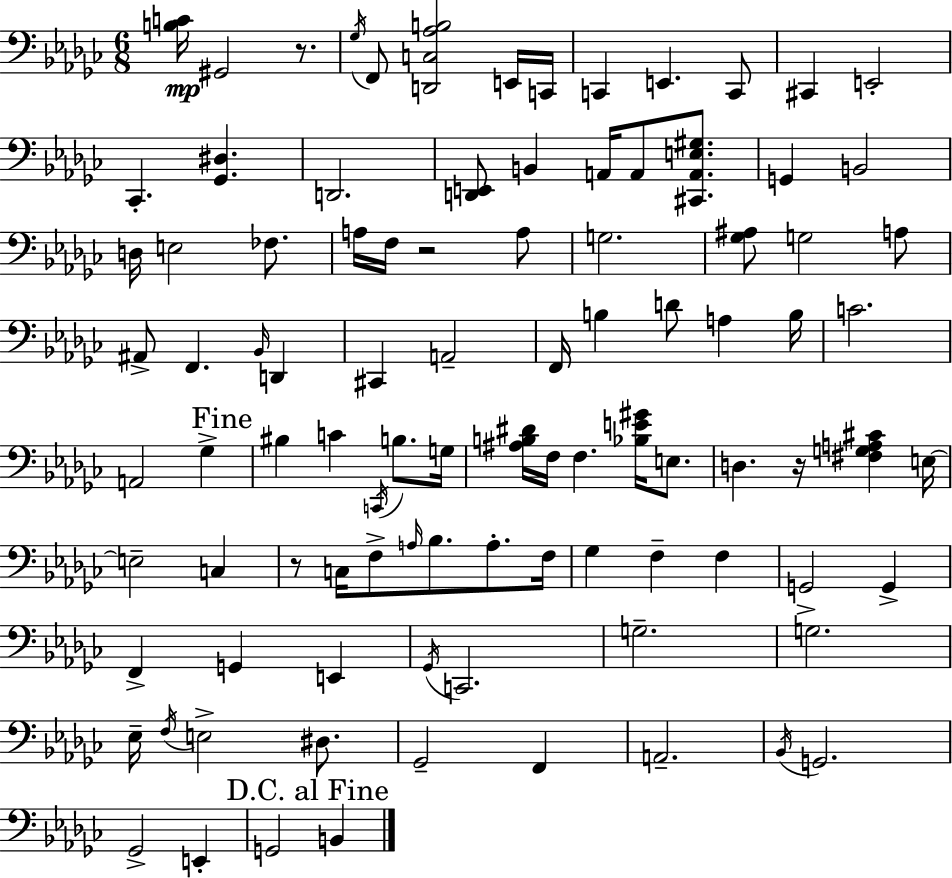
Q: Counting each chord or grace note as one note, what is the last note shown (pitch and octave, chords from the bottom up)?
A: B2